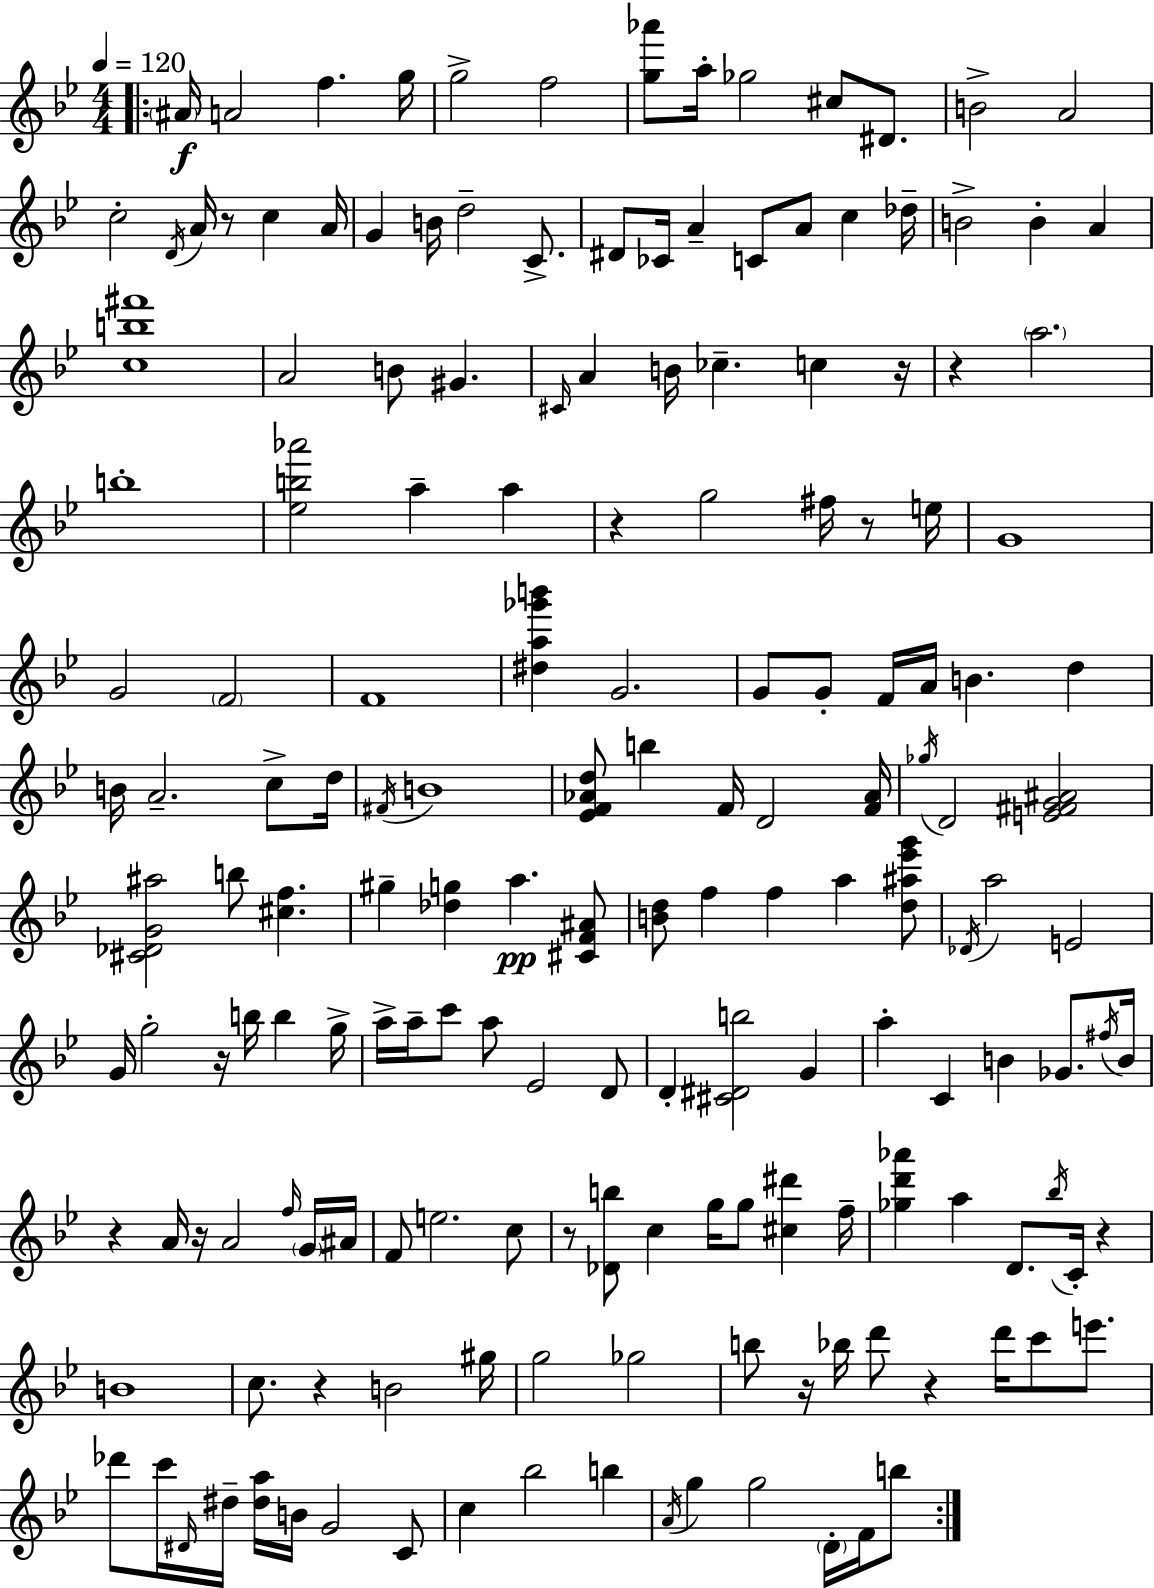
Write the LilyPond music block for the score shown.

{
  \clef treble
  \numericTimeSignature
  \time 4/4
  \key g \minor
  \tempo 4 = 120
  \repeat volta 2 { \bar ".|:" \parenthesize ais'16\f a'2 f''4. g''16 | g''2-> f''2 | <g'' aes'''>8 a''16-. ges''2 cis''8 dis'8. | b'2-> a'2 | \break c''2-. \acciaccatura { d'16 } a'16 r8 c''4 a'16 | g'4 b'16 d''2-- c'8.-> | dis'8 ces'16 a'4-- c'8 a'8 c''4 des''16-- | b'2-> b'4-. a'4 | \break <c'' b'' fis'''>1 | a'2 b'8 gis'4. | \grace { cis'16 } a'4 b'16 ces''4.-- c''4 r16 | r4 \parenthesize a''2. | \break b''1-. | <ees'' b'' aes'''>2 a''4-- a''4 | r4 g''2 fis''16 r8 e''16 | g'1 | \break g'2 \parenthesize f'2 | f'1 | <dis'' a'' ges''' b'''>4 g'2. | g'8 g'8-. f'16 a'16 b'4. d''4 | \break b'16 a'2.-- c''8-> d''16 | \acciaccatura { fis'16 } b'1 | <ees' f' aes' d''>8 b''4 f'16 d'2 <f' aes'>16 | \acciaccatura { ges''16 } d'2 <e' fis' g' ais'>2 | \break <cis' des' g' ais''>2 b''8 <cis'' f''>4. | gis''4-- <des'' g''>4 a''4.\pp <cis' f' ais'>8 | <b' d''>8 f''4 f''4 a''4 <d'' ais'' ees''' g'''>8 | \acciaccatura { des'16 } a''2 e'2 | \break g'16 g''2-. r16 b''16 b''4 g''16-> | a''16-> a''16-- c'''8 a''8 ees'2 d'8 | d'4-. <cis' dis' b''>2 g'4 | a''4-. c'4 b'4 ges'8. \acciaccatura { fis''16 } b'16 | \break r4 a'16 r16 a'2 \grace { f''16 } \parenthesize g'16 ais'16 | f'8 e''2. c''8 | r8 <des' b''>8 c''4 g''16 g''8 <cis'' dis'''>4 f''16-- | <ges'' d''' aes'''>4 a''4 d'8. \acciaccatura { bes''16 } c'16-. r4 | \break b'1 | c''8. r4 b'2 gis''16 | g''2 ges''2 | b''8 r16 bes''16 d'''8 r4 d'''16 c'''8 e'''8. | \break des'''8 c'''16 \grace { dis'16 } dis''16-- <dis'' a''>16 b'16 g'2 c'8 | c''4 bes''2 b''4 | \acciaccatura { a'16 } g''4 g''2 \parenthesize d'16-. f'16 b''8 | }
}